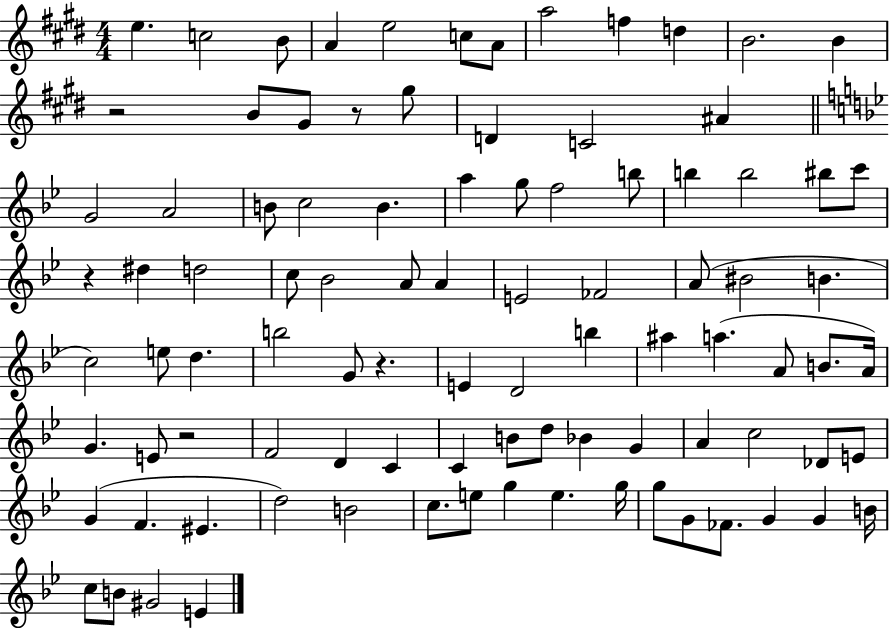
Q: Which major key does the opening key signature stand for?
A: E major